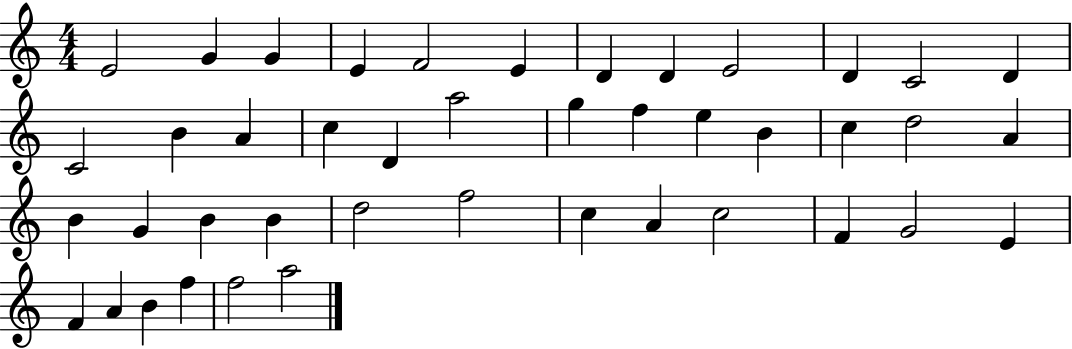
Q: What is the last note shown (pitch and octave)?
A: A5